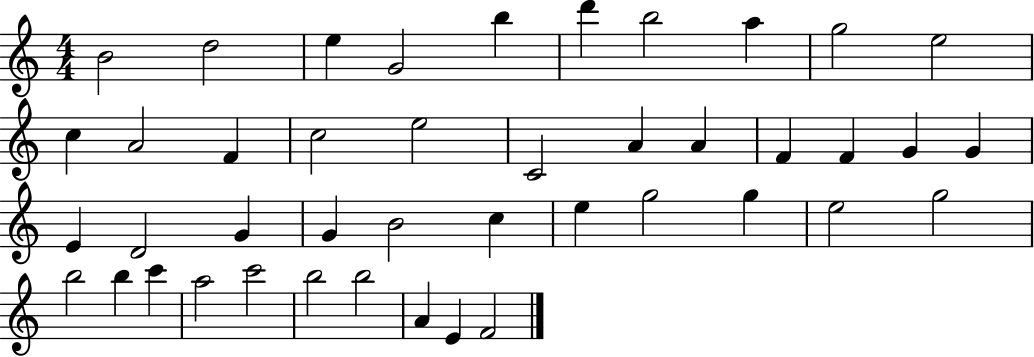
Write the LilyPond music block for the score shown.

{
  \clef treble
  \numericTimeSignature
  \time 4/4
  \key c \major
  b'2 d''2 | e''4 g'2 b''4 | d'''4 b''2 a''4 | g''2 e''2 | \break c''4 a'2 f'4 | c''2 e''2 | c'2 a'4 a'4 | f'4 f'4 g'4 g'4 | \break e'4 d'2 g'4 | g'4 b'2 c''4 | e''4 g''2 g''4 | e''2 g''2 | \break b''2 b''4 c'''4 | a''2 c'''2 | b''2 b''2 | a'4 e'4 f'2 | \break \bar "|."
}